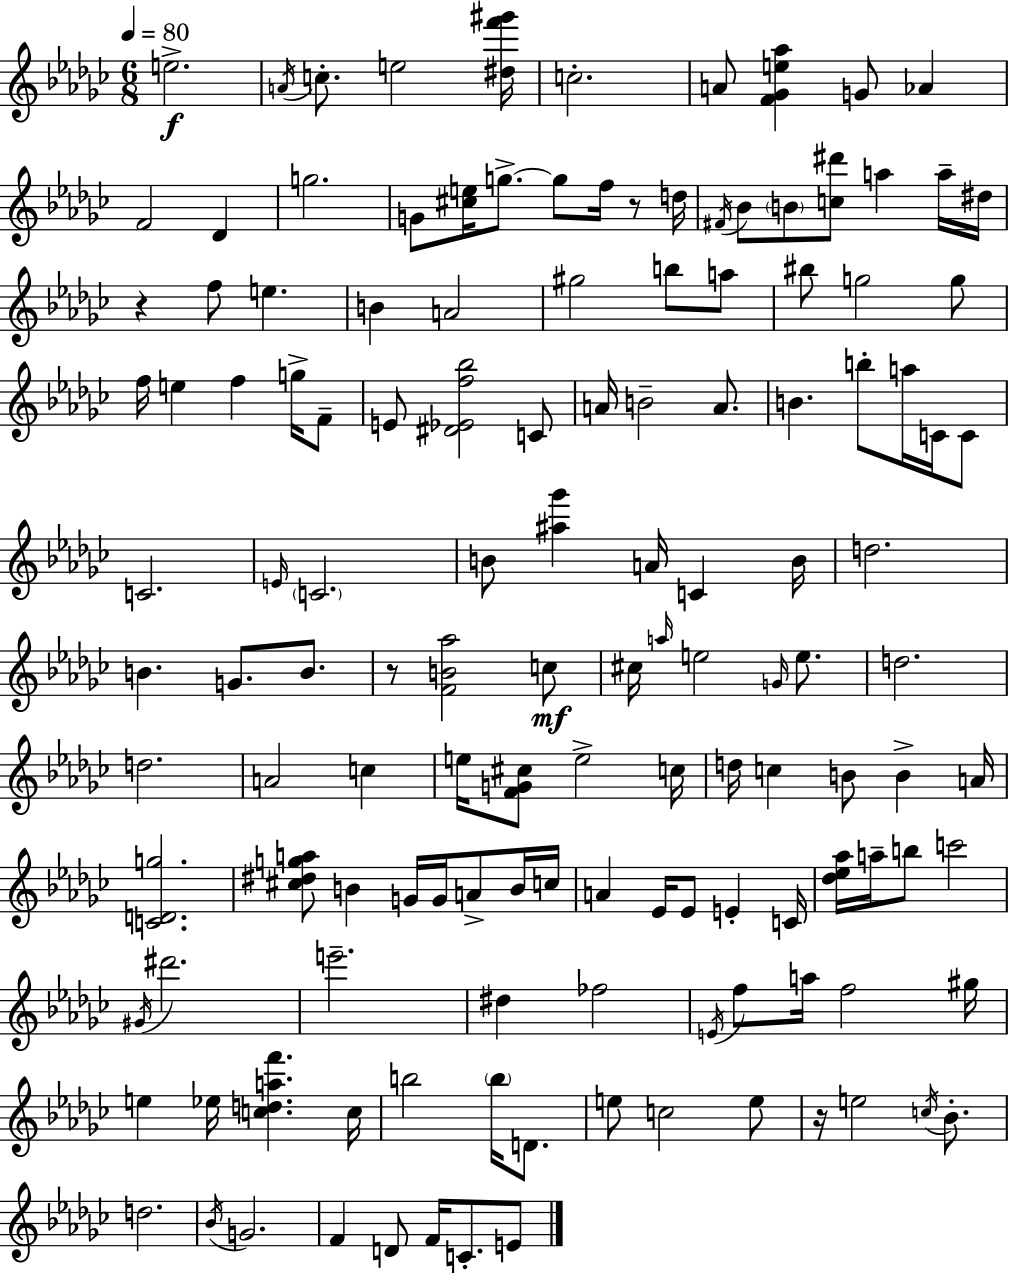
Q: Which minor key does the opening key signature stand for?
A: Eb minor